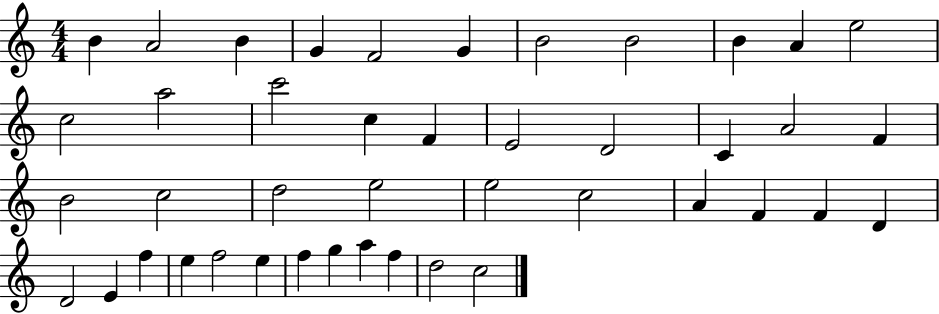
{
  \clef treble
  \numericTimeSignature
  \time 4/4
  \key c \major
  b'4 a'2 b'4 | g'4 f'2 g'4 | b'2 b'2 | b'4 a'4 e''2 | \break c''2 a''2 | c'''2 c''4 f'4 | e'2 d'2 | c'4 a'2 f'4 | \break b'2 c''2 | d''2 e''2 | e''2 c''2 | a'4 f'4 f'4 d'4 | \break d'2 e'4 f''4 | e''4 f''2 e''4 | f''4 g''4 a''4 f''4 | d''2 c''2 | \break \bar "|."
}